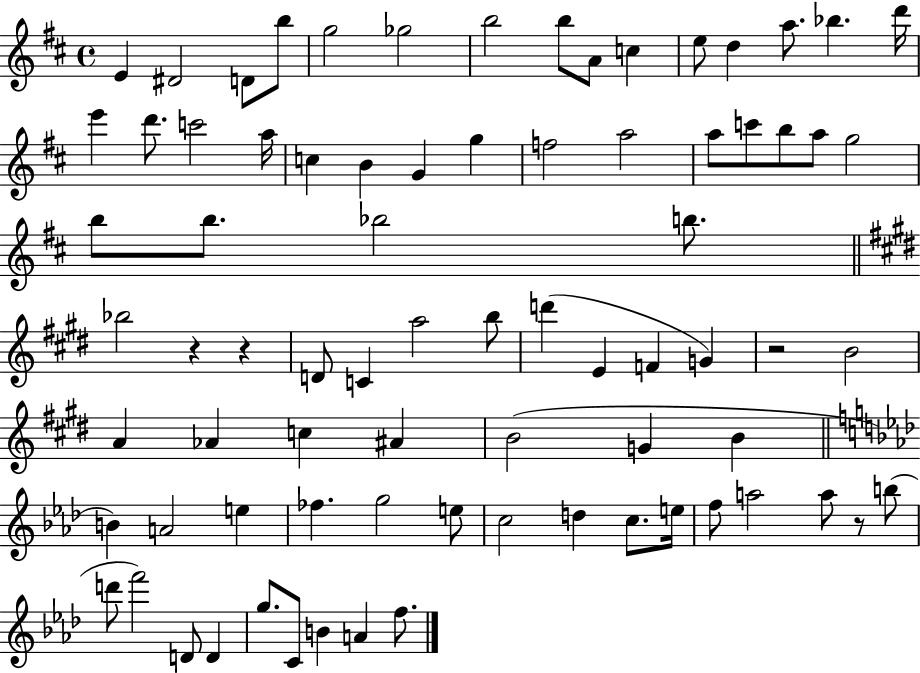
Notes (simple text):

E4/q D#4/h D4/e B5/e G5/h Gb5/h B5/h B5/e A4/e C5/q E5/e D5/q A5/e. Bb5/q. D6/s E6/q D6/e. C6/h A5/s C5/q B4/q G4/q G5/q F5/h A5/h A5/e C6/e B5/e A5/e G5/h B5/e B5/e. Bb5/h B5/e. Bb5/h R/q R/q D4/e C4/q A5/h B5/e D6/q E4/q F4/q G4/q R/h B4/h A4/q Ab4/q C5/q A#4/q B4/h G4/q B4/q B4/q A4/h E5/q Fb5/q. G5/h E5/e C5/h D5/q C5/e. E5/s F5/e A5/h A5/e R/e B5/e D6/e F6/h D4/e D4/q G5/e. C4/e B4/q A4/q F5/e.